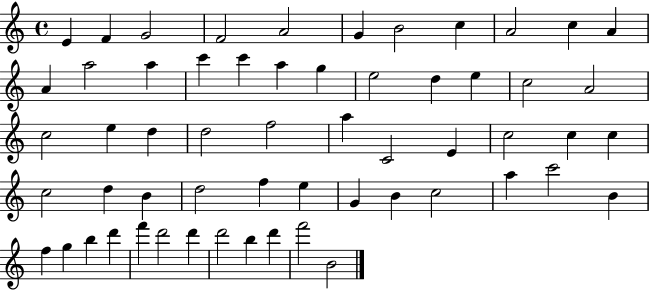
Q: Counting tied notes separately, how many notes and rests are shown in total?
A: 58